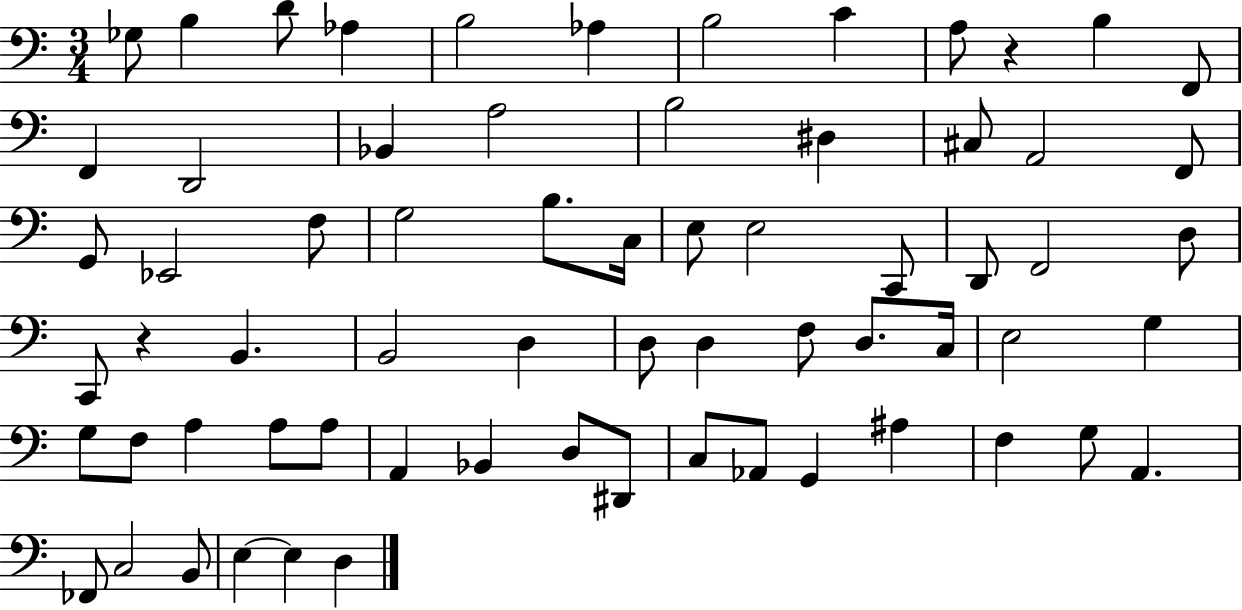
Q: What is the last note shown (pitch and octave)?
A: D3